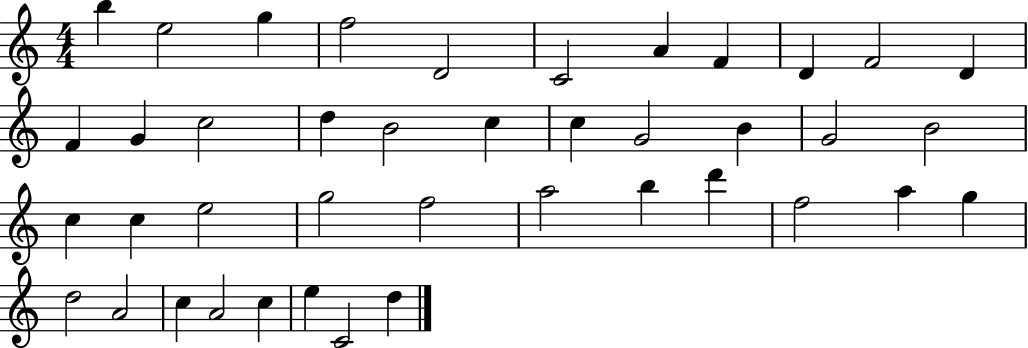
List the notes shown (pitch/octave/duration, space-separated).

B5/q E5/h G5/q F5/h D4/h C4/h A4/q F4/q D4/q F4/h D4/q F4/q G4/q C5/h D5/q B4/h C5/q C5/q G4/h B4/q G4/h B4/h C5/q C5/q E5/h G5/h F5/h A5/h B5/q D6/q F5/h A5/q G5/q D5/h A4/h C5/q A4/h C5/q E5/q C4/h D5/q